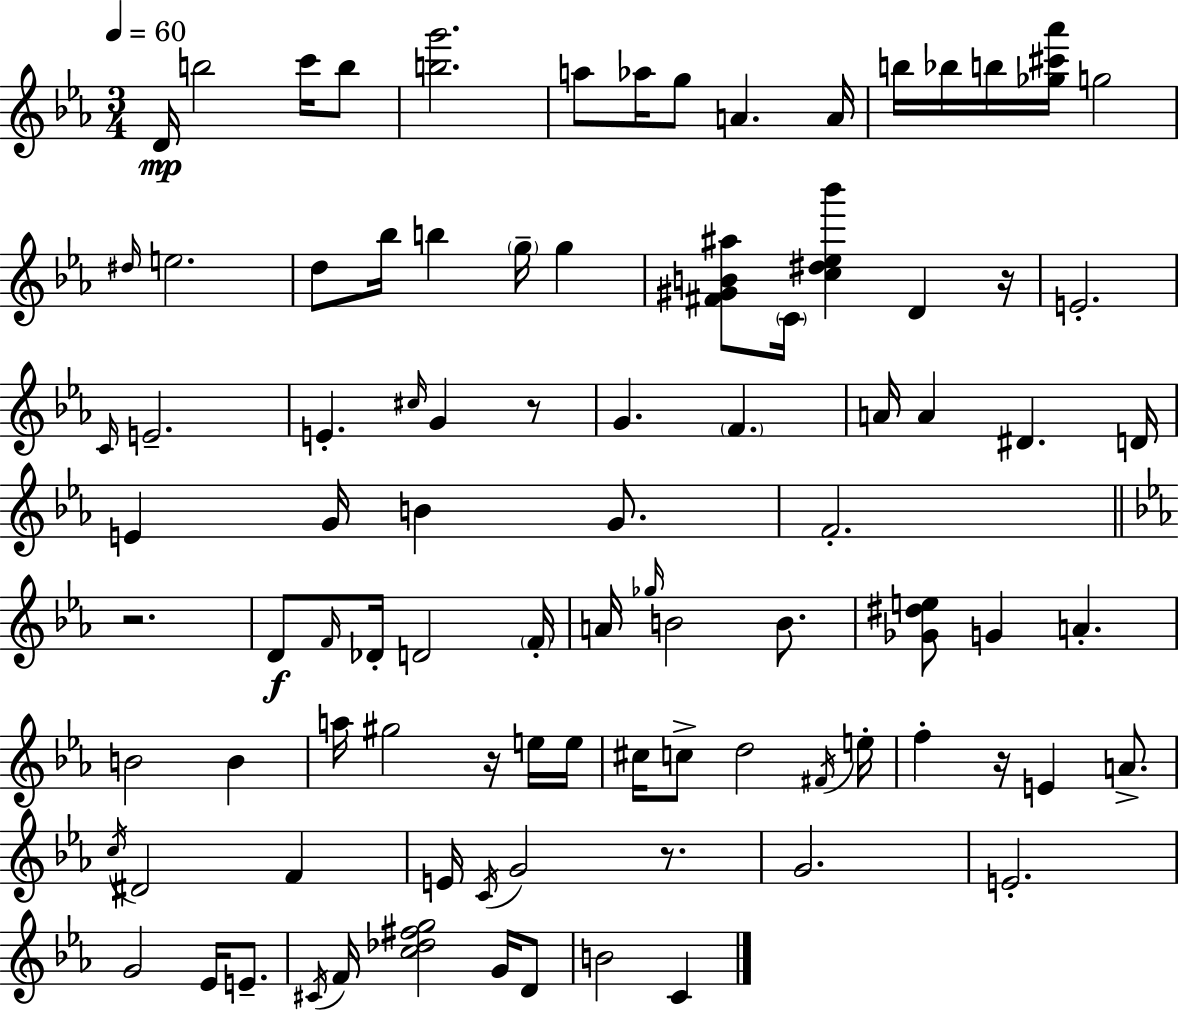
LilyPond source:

{
  \clef treble
  \numericTimeSignature
  \time 3/4
  \key ees \major
  \tempo 4 = 60
  d'16\mp b''2 c'''16 b''8 | <b'' g'''>2. | a''8 aes''16 g''8 a'4. a'16 | b''16 bes''16 b''16 <ges'' cis''' aes'''>16 g''2 | \break \grace { dis''16 } e''2. | d''8 bes''16 b''4 \parenthesize g''16-- g''4 | <fis' gis' b' ais''>8 \parenthesize c'16 <c'' dis'' ees'' bes'''>4 d'4 r16 | e'2.-. | \break \grace { c'16 } e'2.-- | e'4.-. \grace { cis''16 } g'4 r8 | g'4. \parenthesize f'4. | a'16 a'4 dis'4. d'16 | \break e'4 g'16 b'4 g'8. | f'2.-. | \bar "||" \break \key c \minor r2. | d'8\f \grace { f'16 } des'16-. d'2 \parenthesize f'16-. | a'16 \grace { ges''16 } b'2 b'8. | <ges' dis'' e''>8 g'4 a'4.-. | \break b'2 b'4 | a''16 gis''2 r16 e''16 e''16 | cis''16 c''8-> d''2 \acciaccatura { fis'16 } e''16-. | f''4-. r16 e'4 a'8.-> | \break \acciaccatura { c''16 } dis'2 f'4 | e'16 \acciaccatura { c'16 } g'2 r8. | g'2. | e'2.-. | \break g'2 ees'16 e'8.-- | \acciaccatura { cis'16 } f'16 <c'' des'' fis'' g''>2 g'16 d'8 | b'2 c'4 | \bar "|."
}